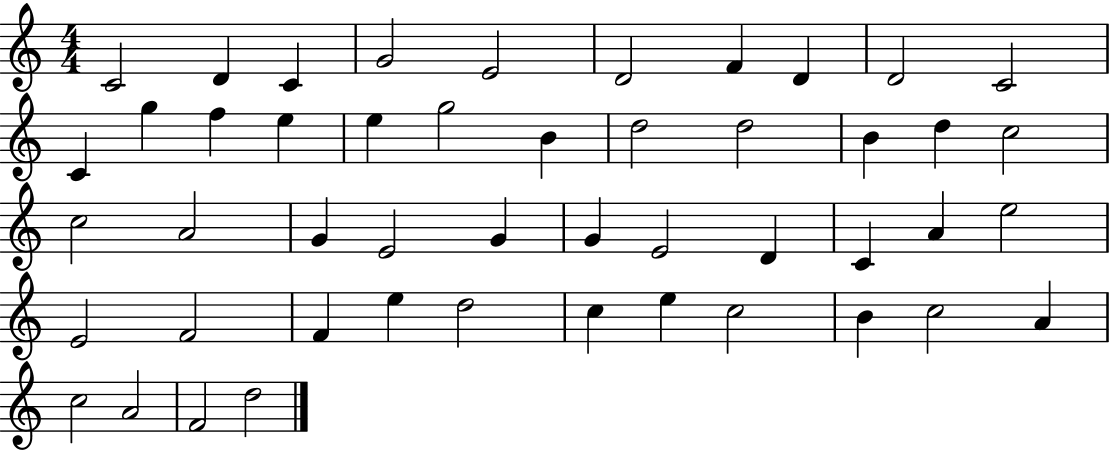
{
  \clef treble
  \numericTimeSignature
  \time 4/4
  \key c \major
  c'2 d'4 c'4 | g'2 e'2 | d'2 f'4 d'4 | d'2 c'2 | \break c'4 g''4 f''4 e''4 | e''4 g''2 b'4 | d''2 d''2 | b'4 d''4 c''2 | \break c''2 a'2 | g'4 e'2 g'4 | g'4 e'2 d'4 | c'4 a'4 e''2 | \break e'2 f'2 | f'4 e''4 d''2 | c''4 e''4 c''2 | b'4 c''2 a'4 | \break c''2 a'2 | f'2 d''2 | \bar "|."
}